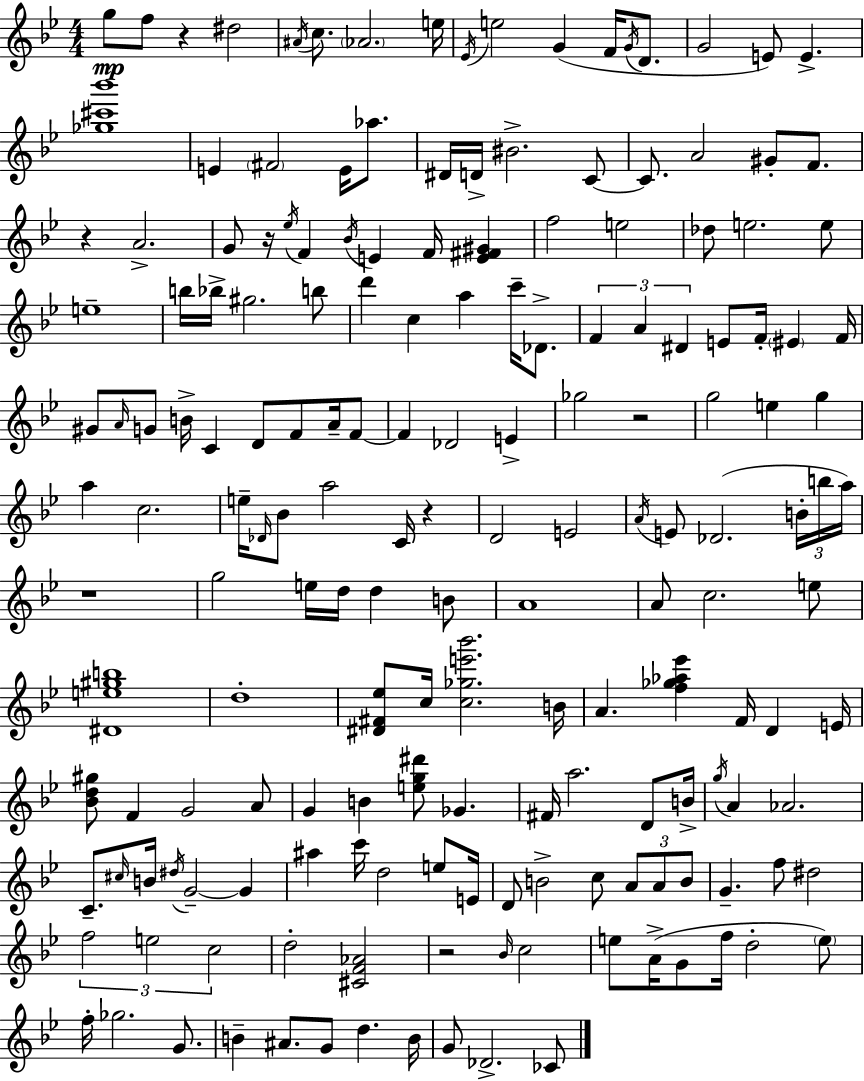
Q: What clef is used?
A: treble